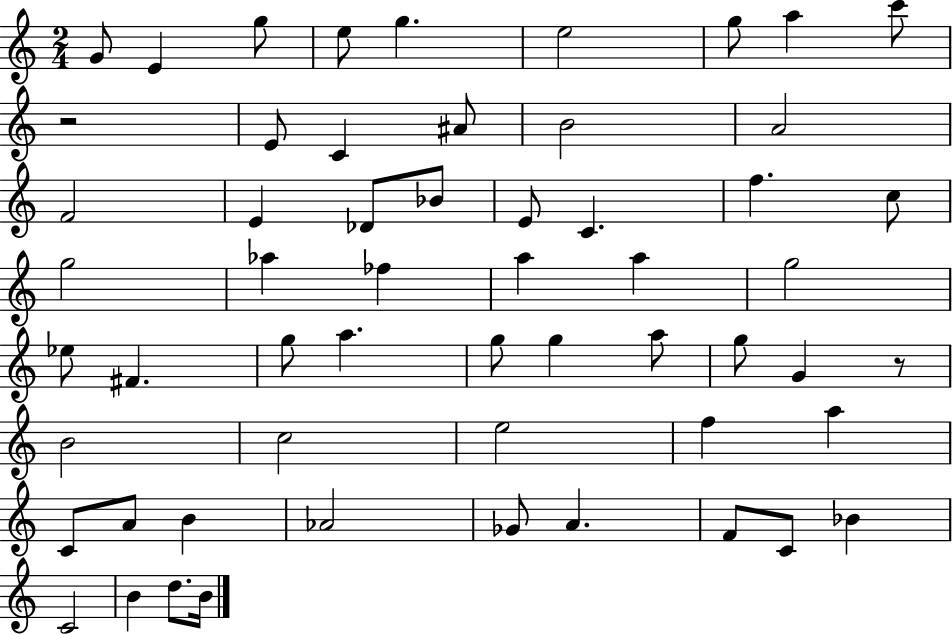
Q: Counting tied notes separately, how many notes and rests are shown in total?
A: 57